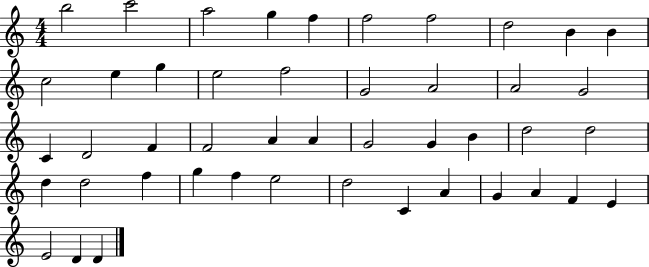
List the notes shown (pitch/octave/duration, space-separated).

B5/h C6/h A5/h G5/q F5/q F5/h F5/h D5/h B4/q B4/q C5/h E5/q G5/q E5/h F5/h G4/h A4/h A4/h G4/h C4/q D4/h F4/q F4/h A4/q A4/q G4/h G4/q B4/q D5/h D5/h D5/q D5/h F5/q G5/q F5/q E5/h D5/h C4/q A4/q G4/q A4/q F4/q E4/q E4/h D4/q D4/q